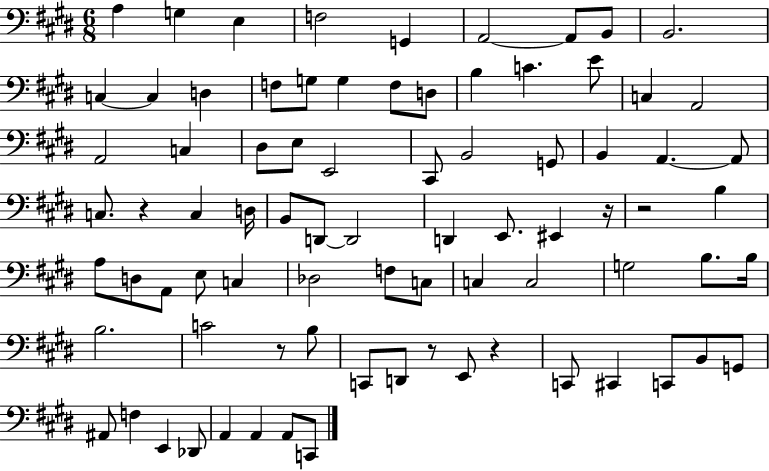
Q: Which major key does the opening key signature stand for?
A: E major